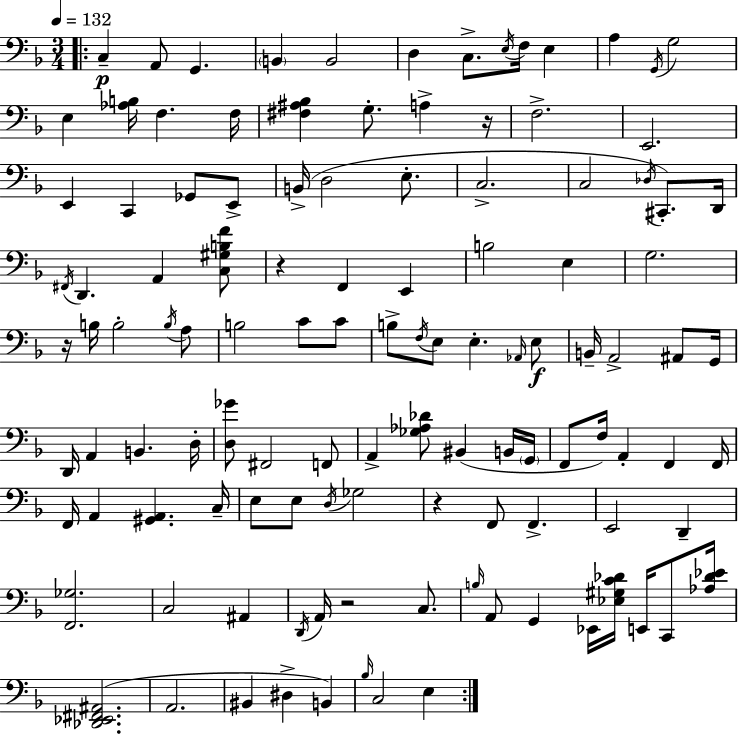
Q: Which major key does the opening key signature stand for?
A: F major